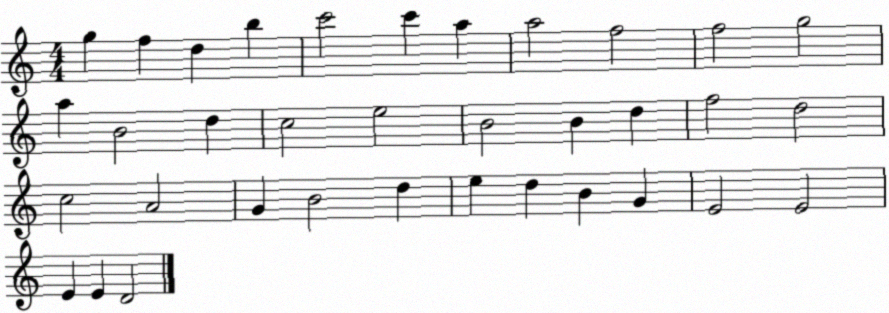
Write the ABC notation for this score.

X:1
T:
M:4/4
L:1/8
K:C
g2 f2 d2 b2 | c'4 c'2 a2 | a4 f4 | f4 g4 |
a2 B4 d2 | c4 e4 | B4 B2 d2 | f4 d4 |
c4 A4 | G2 B4 d2 | e2 d2 B2 G2 | E4 E4 |
E2 E2 D4 |]